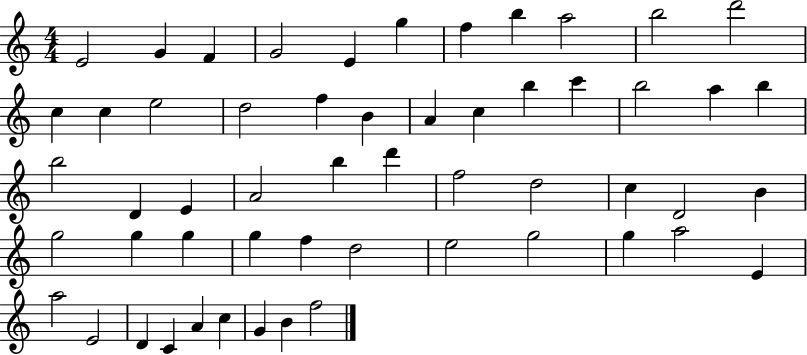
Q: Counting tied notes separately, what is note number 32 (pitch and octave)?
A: D5